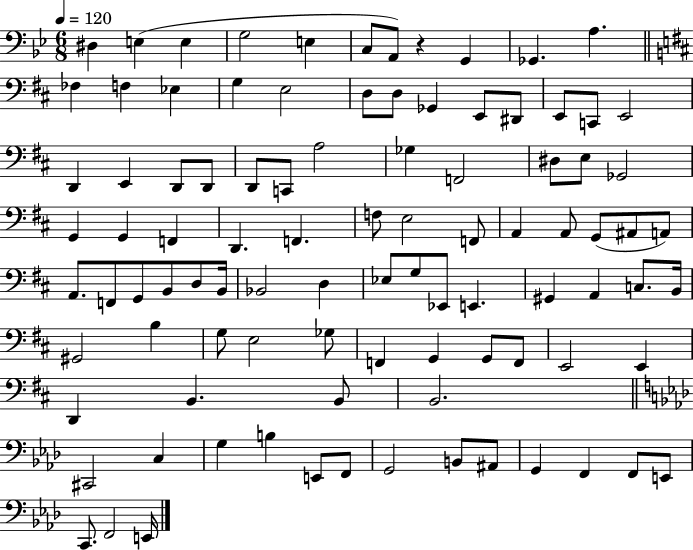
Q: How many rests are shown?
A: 1